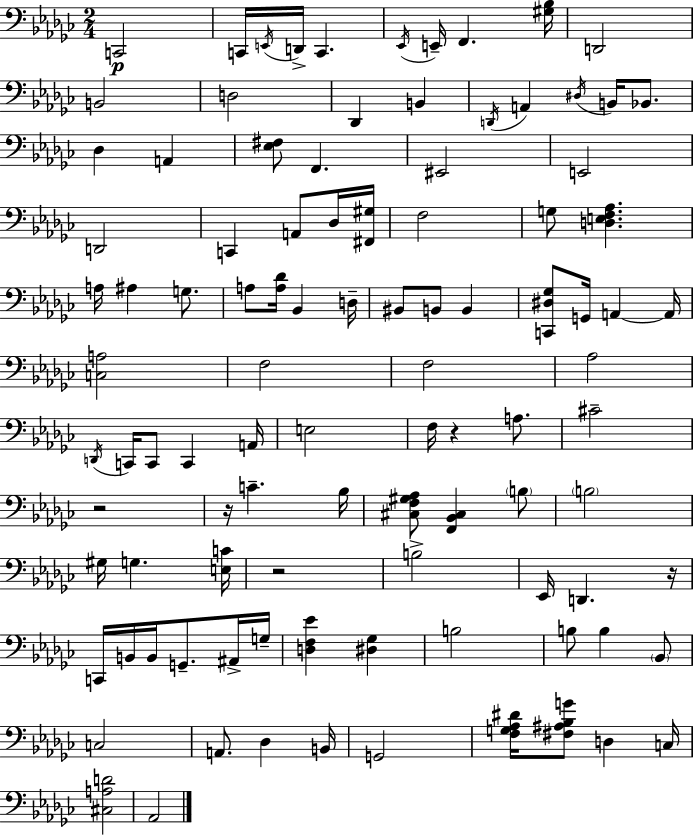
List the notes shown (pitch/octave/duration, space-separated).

C2/h C2/s {E2/s} D2/s C2/q. {Eb2/s} E2/s F2/q. [G#3,Bb3]/s D2/h B2/h D3/h Db2/q B2/q {D2/s} A2/q {D#3/s} B2/s Bb2/e. Db3/q A2/q [Eb3,F#3]/e F2/q. E#2/h E2/h D2/h C2/q A2/e Db3/s [F#2,G#3]/s F3/h G3/e [D3,E3,F3,Ab3]/q. A3/s A#3/q G3/e. A3/e [A3,Db4]/s Bb2/q D3/s B#2/e B2/e B2/q [C2,D#3,Gb3]/e G2/s A2/q A2/s [C3,A3]/h F3/h F3/h Ab3/h {D2/s} C2/s C2/e C2/q A2/s E3/h F3/s R/q A3/e. C#4/h R/h R/s C4/q. Bb3/s [C#3,F3,G#3,Ab3]/e [F2,Bb2,C#3]/q B3/e B3/h G#3/s G3/q. [E3,C4]/s R/h B3/h Eb2/s D2/q. R/s C2/s B2/s B2/s G2/e. A#2/s G3/s [D3,F3,Eb4]/q [D#3,Gb3]/q B3/h B3/e B3/q Bb2/e C3/h A2/e. Db3/q B2/s G2/h [F3,G3,Ab3,D#4]/s [F#3,A#3,Bb3,G4]/e D3/q C3/s [C#3,A3,D4]/h Ab2/h